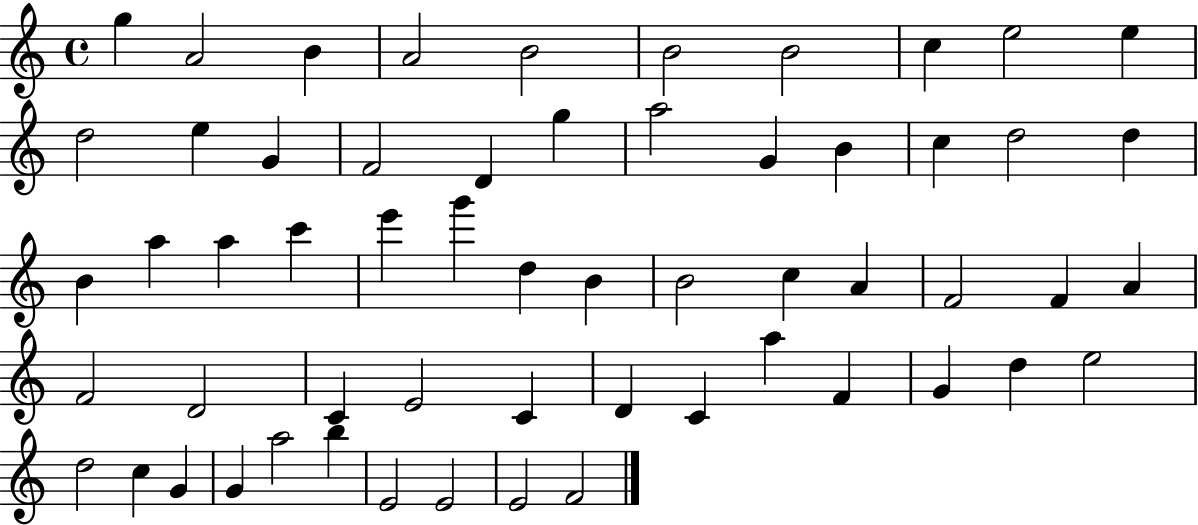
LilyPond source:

{
  \clef treble
  \time 4/4
  \defaultTimeSignature
  \key c \major
  g''4 a'2 b'4 | a'2 b'2 | b'2 b'2 | c''4 e''2 e''4 | \break d''2 e''4 g'4 | f'2 d'4 g''4 | a''2 g'4 b'4 | c''4 d''2 d''4 | \break b'4 a''4 a''4 c'''4 | e'''4 g'''4 d''4 b'4 | b'2 c''4 a'4 | f'2 f'4 a'4 | \break f'2 d'2 | c'4 e'2 c'4 | d'4 c'4 a''4 f'4 | g'4 d''4 e''2 | \break d''2 c''4 g'4 | g'4 a''2 b''4 | e'2 e'2 | e'2 f'2 | \break \bar "|."
}